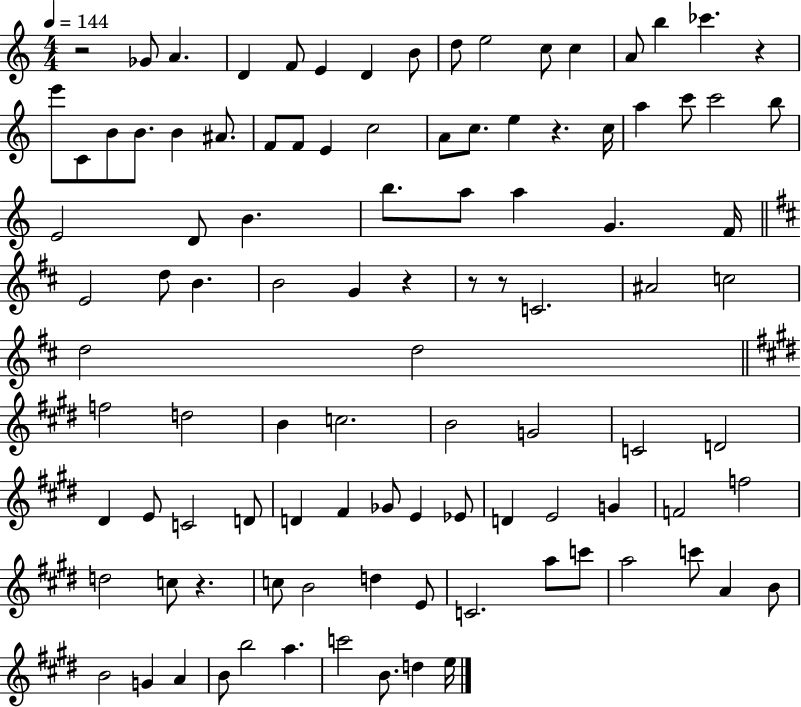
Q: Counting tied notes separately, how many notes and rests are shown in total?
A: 102